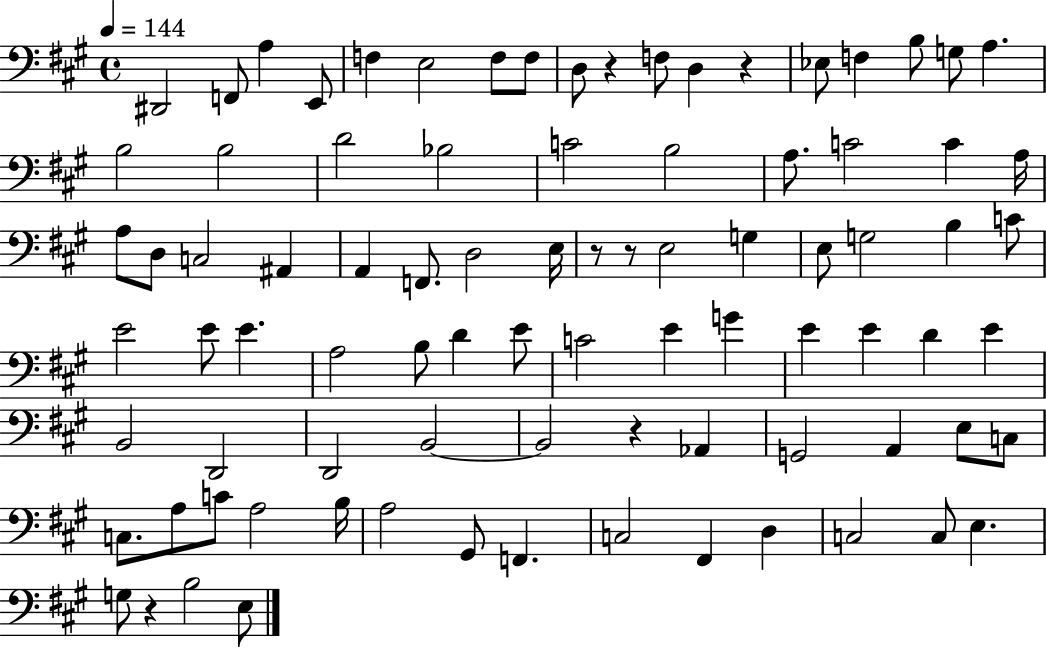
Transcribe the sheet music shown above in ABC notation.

X:1
T:
M:C
L:1/8
Q:1/4=144
K:A clef=bass
^D,,4 =F,, A,2 E,, | =F,2 E,4 =F, =F, | D, z2 =F, D,2 z2 | _E, =F,2 B, =G, A,3 |
B,4 B,4 | D4 _B,4 | =C4 B,4 | A,3/2 =C4 =C2 A,/2 |
A, D, =C,4 ^A,,2 | A,,2 =F,,3/2 D,4 E,/2 | z z E,4 =G,2 | E, =G,4 B,2 =C |
E4 E E3 | A,4 B, D2 E | =C4 E2 =G2 | E2 E2 D2 E2 |
B,,4 D,,4 | D,,4 B,,4- | B,,4 z2 _A,,2 | =G,,4 A,,2 E, =C, |
=C,3/2 A, =C A,4 B,/2 | A,4 G,, =F,,3 | =C,4 F,,2 D,2 | =C,4 =C, E,3 |
=G, z2 B,4 E, |]